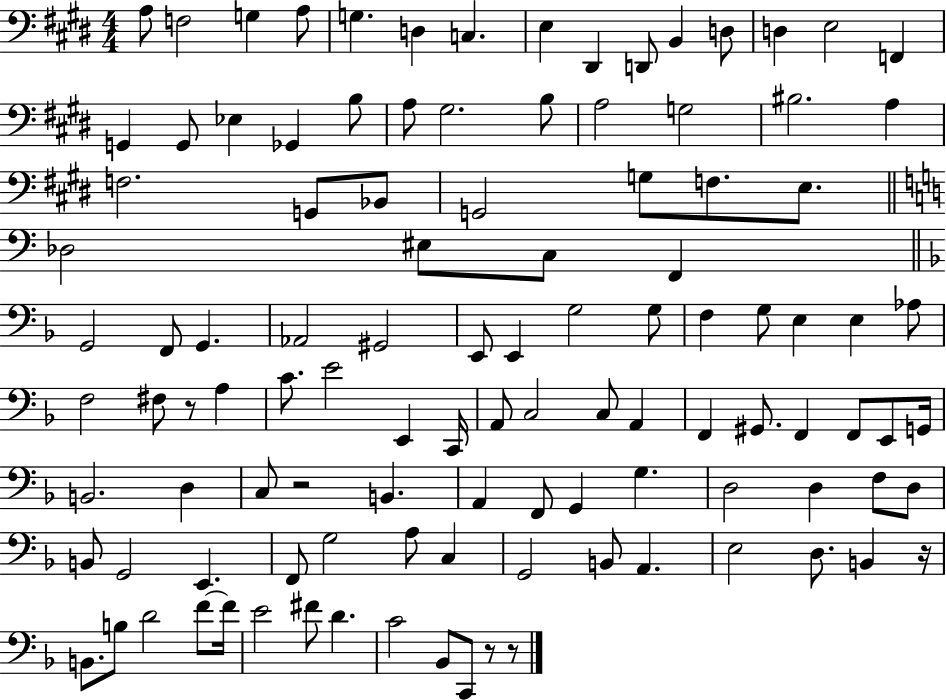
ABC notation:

X:1
T:
M:4/4
L:1/8
K:E clef=bass
A, =F,4 =G,2 A, | =G,3 =D,2 =C,3 | E,2 D,,2 =D,, B,,2 =D, | =D,2 E,4 =F,,2 |
=G,,2 =G,, _E,2 _G,,2 B, | A, G,6 B, | A,4 =G,4 | ^B,6 A,2 |
=F,6 =G,, _B,, | =G,,4 =G, =F,3/2 E,3/2 ||
K:Am clef=bass
_D,4 ^E, C, F,,2 ||
K:F clef=bass
G,,4 F,, G,,3 | _A,,4 ^G,,4 | E,, E,,2 G,4 G, | F,2 G, E,2 E,2 _A, |
F,4 ^F, z A,2 | C3/2 E4 E,,2 C,,/2 | A,, C,4 C, A,,2 | F,,2 ^G,,3/2 F,,2 F,, E,, =G,,/2 |
=B,,6 D,2 | C, z4 =B,,3 | A,,2 F,, G,,2 G,3 | D,4 D,2 F, D, |
=B,, G,,4 E,,3 | F,, G,4 A, C,2 | G,,4 =B,, A,,3 | E,4 D,3/2 =B,,2 z/2 |
=B,,3/2 =B, D4 F- F/2 | E4 ^F D3 | C4 B,, C,, z z |]